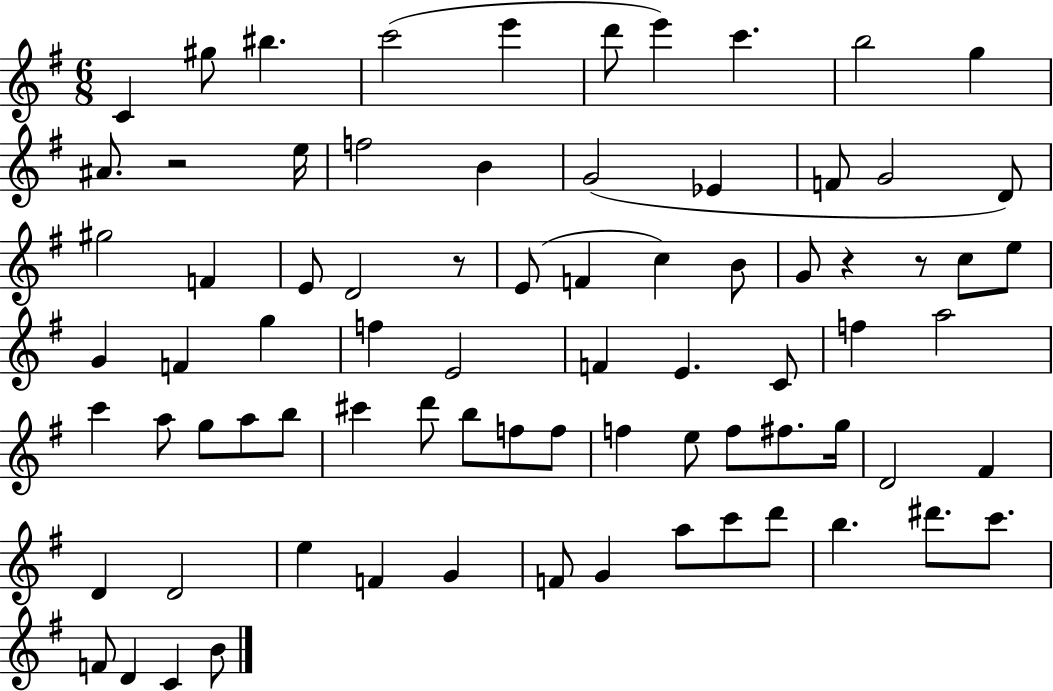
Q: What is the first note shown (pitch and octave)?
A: C4